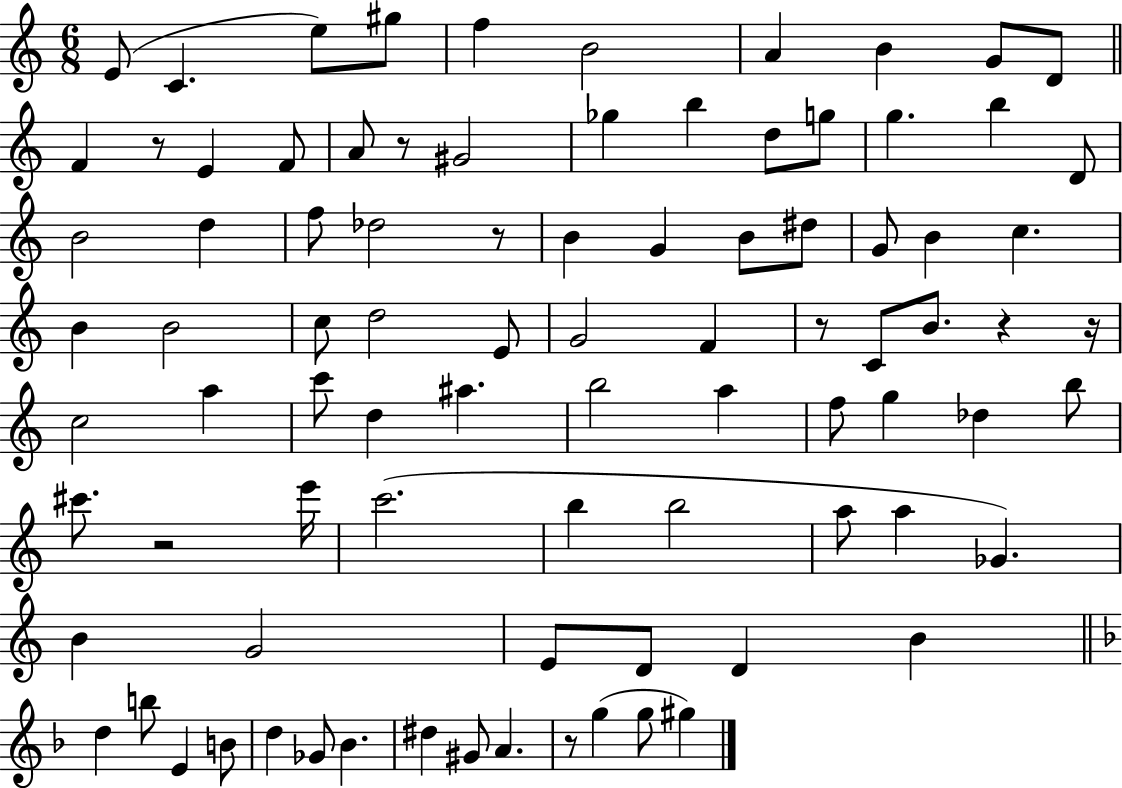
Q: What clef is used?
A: treble